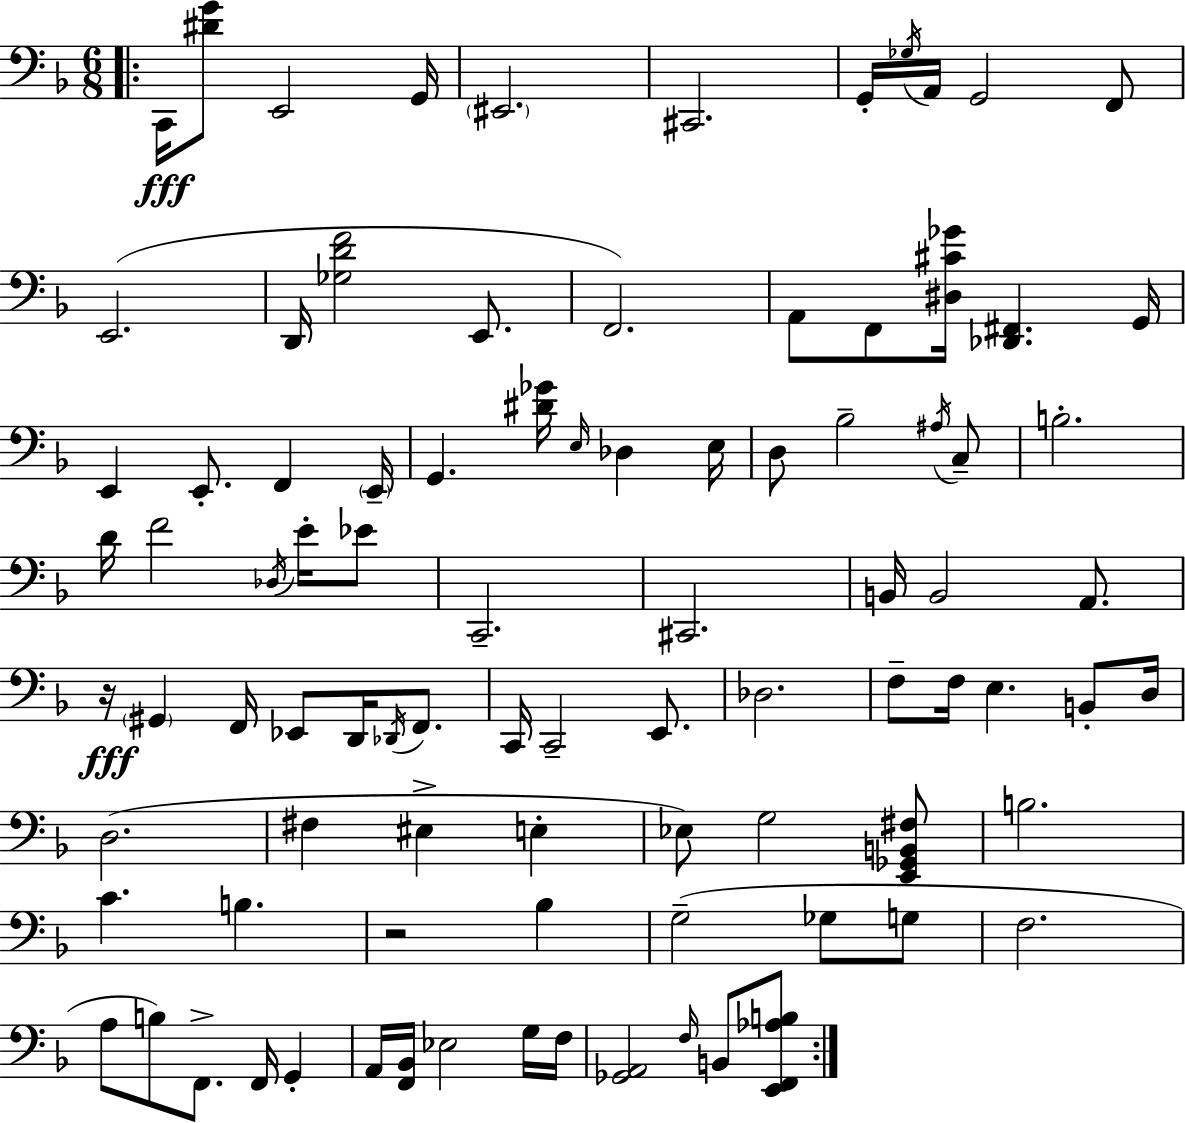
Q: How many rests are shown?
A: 2